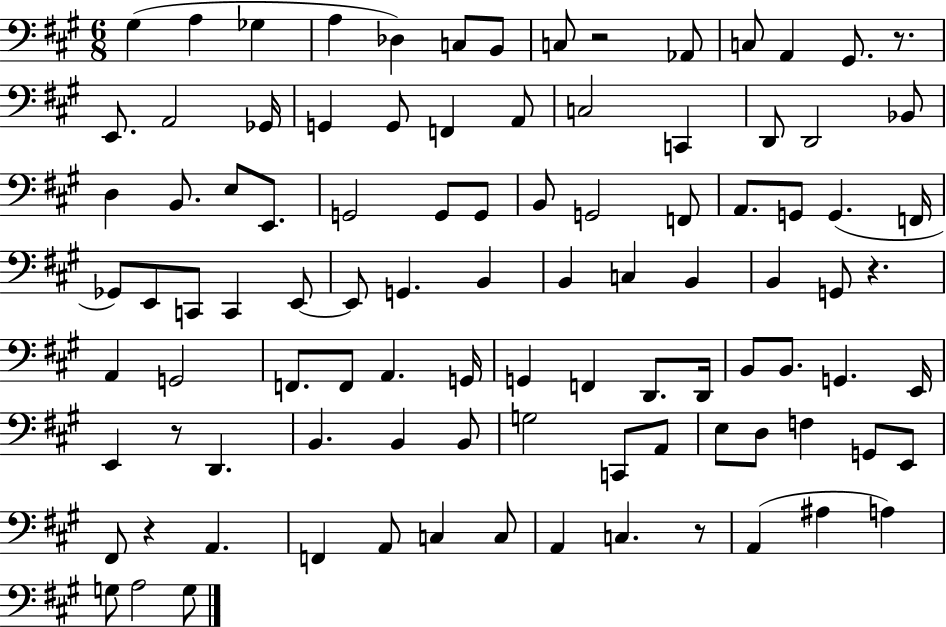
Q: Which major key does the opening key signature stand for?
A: A major